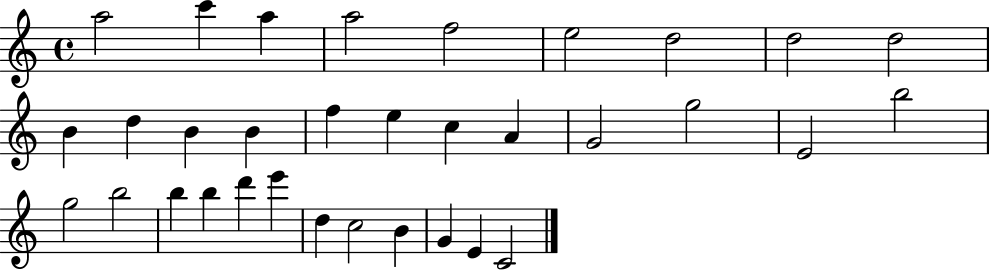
{
  \clef treble
  \time 4/4
  \defaultTimeSignature
  \key c \major
  a''2 c'''4 a''4 | a''2 f''2 | e''2 d''2 | d''2 d''2 | \break b'4 d''4 b'4 b'4 | f''4 e''4 c''4 a'4 | g'2 g''2 | e'2 b''2 | \break g''2 b''2 | b''4 b''4 d'''4 e'''4 | d''4 c''2 b'4 | g'4 e'4 c'2 | \break \bar "|."
}